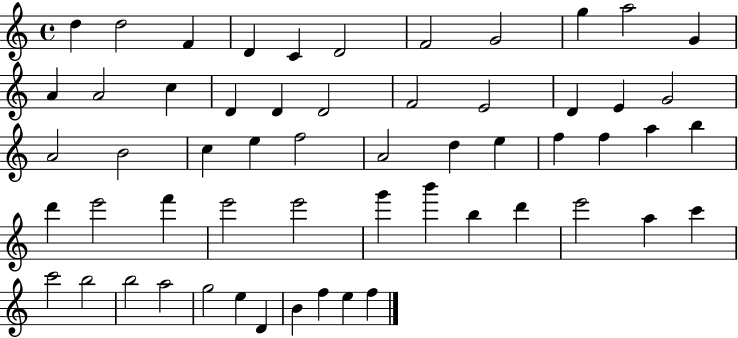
X:1
T:
M:C
L:1/8
K:C
d2 d4 F2 | D2 C2 D4 | F4 G4 | g2 a4 G2 |
A2 A4 c2 | D2 D2 D4 | F4 E4 | D2 E2 G4 |
A4 B4 | c2 e2 f4 | A4 d2 e2 | f2 f2 a2 b2 |
d'2 e'4 f'2 | e'4 e'4 | g'2 b'2 b2 d'2 | e'4 a2 c'2 |
c'4 b4 | b4 a4 | g4 e2 D2 | B2 f2 e2 f2 |]